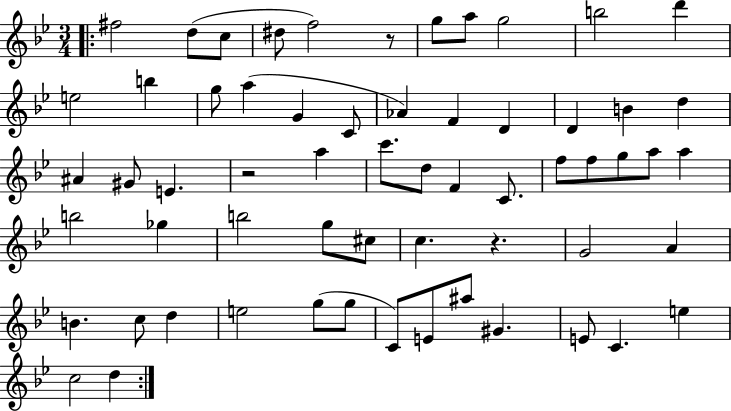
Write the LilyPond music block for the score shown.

{
  \clef treble
  \numericTimeSignature
  \time 3/4
  \key bes \major
  \repeat volta 2 { \bar ".|:" fis''2 d''8( c''8 | dis''8 f''2) r8 | g''8 a''8 g''2 | b''2 d'''4 | \break e''2 b''4 | g''8 a''4( g'4 c'8 | aes'4) f'4 d'4 | d'4 b'4 d''4 | \break ais'4 gis'8 e'4. | r2 a''4 | c'''8. d''8 f'4 c'8. | f''8 f''8 g''8 a''8 a''4 | \break b''2 ges''4 | b''2 g''8 cis''8 | c''4. r4. | g'2 a'4 | \break b'4. c''8 d''4 | e''2 g''8( g''8 | c'8) e'8 ais''8 gis'4. | e'8 c'4. e''4 | \break c''2 d''4 | }
}